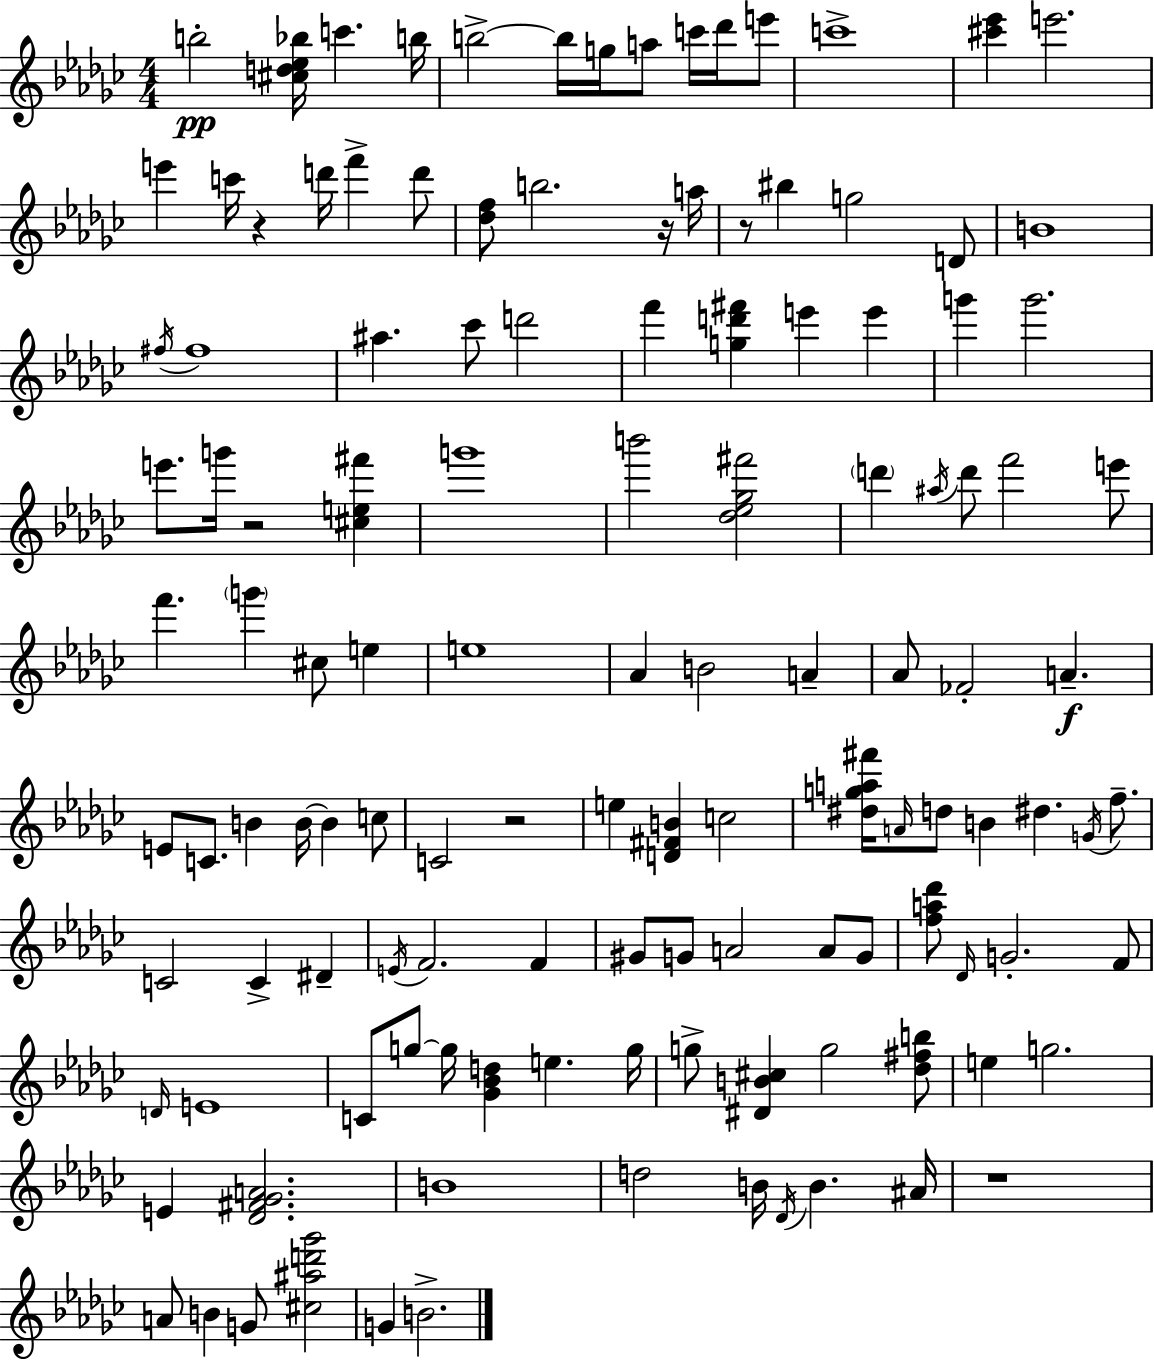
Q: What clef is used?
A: treble